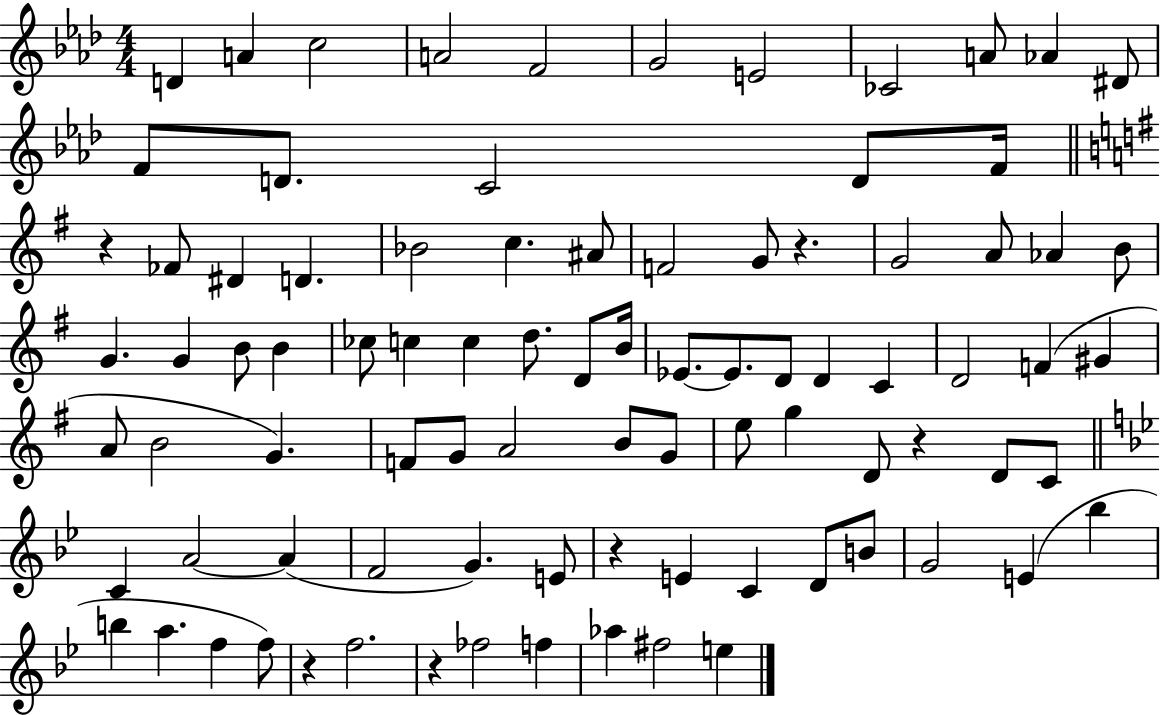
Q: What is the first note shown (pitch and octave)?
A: D4